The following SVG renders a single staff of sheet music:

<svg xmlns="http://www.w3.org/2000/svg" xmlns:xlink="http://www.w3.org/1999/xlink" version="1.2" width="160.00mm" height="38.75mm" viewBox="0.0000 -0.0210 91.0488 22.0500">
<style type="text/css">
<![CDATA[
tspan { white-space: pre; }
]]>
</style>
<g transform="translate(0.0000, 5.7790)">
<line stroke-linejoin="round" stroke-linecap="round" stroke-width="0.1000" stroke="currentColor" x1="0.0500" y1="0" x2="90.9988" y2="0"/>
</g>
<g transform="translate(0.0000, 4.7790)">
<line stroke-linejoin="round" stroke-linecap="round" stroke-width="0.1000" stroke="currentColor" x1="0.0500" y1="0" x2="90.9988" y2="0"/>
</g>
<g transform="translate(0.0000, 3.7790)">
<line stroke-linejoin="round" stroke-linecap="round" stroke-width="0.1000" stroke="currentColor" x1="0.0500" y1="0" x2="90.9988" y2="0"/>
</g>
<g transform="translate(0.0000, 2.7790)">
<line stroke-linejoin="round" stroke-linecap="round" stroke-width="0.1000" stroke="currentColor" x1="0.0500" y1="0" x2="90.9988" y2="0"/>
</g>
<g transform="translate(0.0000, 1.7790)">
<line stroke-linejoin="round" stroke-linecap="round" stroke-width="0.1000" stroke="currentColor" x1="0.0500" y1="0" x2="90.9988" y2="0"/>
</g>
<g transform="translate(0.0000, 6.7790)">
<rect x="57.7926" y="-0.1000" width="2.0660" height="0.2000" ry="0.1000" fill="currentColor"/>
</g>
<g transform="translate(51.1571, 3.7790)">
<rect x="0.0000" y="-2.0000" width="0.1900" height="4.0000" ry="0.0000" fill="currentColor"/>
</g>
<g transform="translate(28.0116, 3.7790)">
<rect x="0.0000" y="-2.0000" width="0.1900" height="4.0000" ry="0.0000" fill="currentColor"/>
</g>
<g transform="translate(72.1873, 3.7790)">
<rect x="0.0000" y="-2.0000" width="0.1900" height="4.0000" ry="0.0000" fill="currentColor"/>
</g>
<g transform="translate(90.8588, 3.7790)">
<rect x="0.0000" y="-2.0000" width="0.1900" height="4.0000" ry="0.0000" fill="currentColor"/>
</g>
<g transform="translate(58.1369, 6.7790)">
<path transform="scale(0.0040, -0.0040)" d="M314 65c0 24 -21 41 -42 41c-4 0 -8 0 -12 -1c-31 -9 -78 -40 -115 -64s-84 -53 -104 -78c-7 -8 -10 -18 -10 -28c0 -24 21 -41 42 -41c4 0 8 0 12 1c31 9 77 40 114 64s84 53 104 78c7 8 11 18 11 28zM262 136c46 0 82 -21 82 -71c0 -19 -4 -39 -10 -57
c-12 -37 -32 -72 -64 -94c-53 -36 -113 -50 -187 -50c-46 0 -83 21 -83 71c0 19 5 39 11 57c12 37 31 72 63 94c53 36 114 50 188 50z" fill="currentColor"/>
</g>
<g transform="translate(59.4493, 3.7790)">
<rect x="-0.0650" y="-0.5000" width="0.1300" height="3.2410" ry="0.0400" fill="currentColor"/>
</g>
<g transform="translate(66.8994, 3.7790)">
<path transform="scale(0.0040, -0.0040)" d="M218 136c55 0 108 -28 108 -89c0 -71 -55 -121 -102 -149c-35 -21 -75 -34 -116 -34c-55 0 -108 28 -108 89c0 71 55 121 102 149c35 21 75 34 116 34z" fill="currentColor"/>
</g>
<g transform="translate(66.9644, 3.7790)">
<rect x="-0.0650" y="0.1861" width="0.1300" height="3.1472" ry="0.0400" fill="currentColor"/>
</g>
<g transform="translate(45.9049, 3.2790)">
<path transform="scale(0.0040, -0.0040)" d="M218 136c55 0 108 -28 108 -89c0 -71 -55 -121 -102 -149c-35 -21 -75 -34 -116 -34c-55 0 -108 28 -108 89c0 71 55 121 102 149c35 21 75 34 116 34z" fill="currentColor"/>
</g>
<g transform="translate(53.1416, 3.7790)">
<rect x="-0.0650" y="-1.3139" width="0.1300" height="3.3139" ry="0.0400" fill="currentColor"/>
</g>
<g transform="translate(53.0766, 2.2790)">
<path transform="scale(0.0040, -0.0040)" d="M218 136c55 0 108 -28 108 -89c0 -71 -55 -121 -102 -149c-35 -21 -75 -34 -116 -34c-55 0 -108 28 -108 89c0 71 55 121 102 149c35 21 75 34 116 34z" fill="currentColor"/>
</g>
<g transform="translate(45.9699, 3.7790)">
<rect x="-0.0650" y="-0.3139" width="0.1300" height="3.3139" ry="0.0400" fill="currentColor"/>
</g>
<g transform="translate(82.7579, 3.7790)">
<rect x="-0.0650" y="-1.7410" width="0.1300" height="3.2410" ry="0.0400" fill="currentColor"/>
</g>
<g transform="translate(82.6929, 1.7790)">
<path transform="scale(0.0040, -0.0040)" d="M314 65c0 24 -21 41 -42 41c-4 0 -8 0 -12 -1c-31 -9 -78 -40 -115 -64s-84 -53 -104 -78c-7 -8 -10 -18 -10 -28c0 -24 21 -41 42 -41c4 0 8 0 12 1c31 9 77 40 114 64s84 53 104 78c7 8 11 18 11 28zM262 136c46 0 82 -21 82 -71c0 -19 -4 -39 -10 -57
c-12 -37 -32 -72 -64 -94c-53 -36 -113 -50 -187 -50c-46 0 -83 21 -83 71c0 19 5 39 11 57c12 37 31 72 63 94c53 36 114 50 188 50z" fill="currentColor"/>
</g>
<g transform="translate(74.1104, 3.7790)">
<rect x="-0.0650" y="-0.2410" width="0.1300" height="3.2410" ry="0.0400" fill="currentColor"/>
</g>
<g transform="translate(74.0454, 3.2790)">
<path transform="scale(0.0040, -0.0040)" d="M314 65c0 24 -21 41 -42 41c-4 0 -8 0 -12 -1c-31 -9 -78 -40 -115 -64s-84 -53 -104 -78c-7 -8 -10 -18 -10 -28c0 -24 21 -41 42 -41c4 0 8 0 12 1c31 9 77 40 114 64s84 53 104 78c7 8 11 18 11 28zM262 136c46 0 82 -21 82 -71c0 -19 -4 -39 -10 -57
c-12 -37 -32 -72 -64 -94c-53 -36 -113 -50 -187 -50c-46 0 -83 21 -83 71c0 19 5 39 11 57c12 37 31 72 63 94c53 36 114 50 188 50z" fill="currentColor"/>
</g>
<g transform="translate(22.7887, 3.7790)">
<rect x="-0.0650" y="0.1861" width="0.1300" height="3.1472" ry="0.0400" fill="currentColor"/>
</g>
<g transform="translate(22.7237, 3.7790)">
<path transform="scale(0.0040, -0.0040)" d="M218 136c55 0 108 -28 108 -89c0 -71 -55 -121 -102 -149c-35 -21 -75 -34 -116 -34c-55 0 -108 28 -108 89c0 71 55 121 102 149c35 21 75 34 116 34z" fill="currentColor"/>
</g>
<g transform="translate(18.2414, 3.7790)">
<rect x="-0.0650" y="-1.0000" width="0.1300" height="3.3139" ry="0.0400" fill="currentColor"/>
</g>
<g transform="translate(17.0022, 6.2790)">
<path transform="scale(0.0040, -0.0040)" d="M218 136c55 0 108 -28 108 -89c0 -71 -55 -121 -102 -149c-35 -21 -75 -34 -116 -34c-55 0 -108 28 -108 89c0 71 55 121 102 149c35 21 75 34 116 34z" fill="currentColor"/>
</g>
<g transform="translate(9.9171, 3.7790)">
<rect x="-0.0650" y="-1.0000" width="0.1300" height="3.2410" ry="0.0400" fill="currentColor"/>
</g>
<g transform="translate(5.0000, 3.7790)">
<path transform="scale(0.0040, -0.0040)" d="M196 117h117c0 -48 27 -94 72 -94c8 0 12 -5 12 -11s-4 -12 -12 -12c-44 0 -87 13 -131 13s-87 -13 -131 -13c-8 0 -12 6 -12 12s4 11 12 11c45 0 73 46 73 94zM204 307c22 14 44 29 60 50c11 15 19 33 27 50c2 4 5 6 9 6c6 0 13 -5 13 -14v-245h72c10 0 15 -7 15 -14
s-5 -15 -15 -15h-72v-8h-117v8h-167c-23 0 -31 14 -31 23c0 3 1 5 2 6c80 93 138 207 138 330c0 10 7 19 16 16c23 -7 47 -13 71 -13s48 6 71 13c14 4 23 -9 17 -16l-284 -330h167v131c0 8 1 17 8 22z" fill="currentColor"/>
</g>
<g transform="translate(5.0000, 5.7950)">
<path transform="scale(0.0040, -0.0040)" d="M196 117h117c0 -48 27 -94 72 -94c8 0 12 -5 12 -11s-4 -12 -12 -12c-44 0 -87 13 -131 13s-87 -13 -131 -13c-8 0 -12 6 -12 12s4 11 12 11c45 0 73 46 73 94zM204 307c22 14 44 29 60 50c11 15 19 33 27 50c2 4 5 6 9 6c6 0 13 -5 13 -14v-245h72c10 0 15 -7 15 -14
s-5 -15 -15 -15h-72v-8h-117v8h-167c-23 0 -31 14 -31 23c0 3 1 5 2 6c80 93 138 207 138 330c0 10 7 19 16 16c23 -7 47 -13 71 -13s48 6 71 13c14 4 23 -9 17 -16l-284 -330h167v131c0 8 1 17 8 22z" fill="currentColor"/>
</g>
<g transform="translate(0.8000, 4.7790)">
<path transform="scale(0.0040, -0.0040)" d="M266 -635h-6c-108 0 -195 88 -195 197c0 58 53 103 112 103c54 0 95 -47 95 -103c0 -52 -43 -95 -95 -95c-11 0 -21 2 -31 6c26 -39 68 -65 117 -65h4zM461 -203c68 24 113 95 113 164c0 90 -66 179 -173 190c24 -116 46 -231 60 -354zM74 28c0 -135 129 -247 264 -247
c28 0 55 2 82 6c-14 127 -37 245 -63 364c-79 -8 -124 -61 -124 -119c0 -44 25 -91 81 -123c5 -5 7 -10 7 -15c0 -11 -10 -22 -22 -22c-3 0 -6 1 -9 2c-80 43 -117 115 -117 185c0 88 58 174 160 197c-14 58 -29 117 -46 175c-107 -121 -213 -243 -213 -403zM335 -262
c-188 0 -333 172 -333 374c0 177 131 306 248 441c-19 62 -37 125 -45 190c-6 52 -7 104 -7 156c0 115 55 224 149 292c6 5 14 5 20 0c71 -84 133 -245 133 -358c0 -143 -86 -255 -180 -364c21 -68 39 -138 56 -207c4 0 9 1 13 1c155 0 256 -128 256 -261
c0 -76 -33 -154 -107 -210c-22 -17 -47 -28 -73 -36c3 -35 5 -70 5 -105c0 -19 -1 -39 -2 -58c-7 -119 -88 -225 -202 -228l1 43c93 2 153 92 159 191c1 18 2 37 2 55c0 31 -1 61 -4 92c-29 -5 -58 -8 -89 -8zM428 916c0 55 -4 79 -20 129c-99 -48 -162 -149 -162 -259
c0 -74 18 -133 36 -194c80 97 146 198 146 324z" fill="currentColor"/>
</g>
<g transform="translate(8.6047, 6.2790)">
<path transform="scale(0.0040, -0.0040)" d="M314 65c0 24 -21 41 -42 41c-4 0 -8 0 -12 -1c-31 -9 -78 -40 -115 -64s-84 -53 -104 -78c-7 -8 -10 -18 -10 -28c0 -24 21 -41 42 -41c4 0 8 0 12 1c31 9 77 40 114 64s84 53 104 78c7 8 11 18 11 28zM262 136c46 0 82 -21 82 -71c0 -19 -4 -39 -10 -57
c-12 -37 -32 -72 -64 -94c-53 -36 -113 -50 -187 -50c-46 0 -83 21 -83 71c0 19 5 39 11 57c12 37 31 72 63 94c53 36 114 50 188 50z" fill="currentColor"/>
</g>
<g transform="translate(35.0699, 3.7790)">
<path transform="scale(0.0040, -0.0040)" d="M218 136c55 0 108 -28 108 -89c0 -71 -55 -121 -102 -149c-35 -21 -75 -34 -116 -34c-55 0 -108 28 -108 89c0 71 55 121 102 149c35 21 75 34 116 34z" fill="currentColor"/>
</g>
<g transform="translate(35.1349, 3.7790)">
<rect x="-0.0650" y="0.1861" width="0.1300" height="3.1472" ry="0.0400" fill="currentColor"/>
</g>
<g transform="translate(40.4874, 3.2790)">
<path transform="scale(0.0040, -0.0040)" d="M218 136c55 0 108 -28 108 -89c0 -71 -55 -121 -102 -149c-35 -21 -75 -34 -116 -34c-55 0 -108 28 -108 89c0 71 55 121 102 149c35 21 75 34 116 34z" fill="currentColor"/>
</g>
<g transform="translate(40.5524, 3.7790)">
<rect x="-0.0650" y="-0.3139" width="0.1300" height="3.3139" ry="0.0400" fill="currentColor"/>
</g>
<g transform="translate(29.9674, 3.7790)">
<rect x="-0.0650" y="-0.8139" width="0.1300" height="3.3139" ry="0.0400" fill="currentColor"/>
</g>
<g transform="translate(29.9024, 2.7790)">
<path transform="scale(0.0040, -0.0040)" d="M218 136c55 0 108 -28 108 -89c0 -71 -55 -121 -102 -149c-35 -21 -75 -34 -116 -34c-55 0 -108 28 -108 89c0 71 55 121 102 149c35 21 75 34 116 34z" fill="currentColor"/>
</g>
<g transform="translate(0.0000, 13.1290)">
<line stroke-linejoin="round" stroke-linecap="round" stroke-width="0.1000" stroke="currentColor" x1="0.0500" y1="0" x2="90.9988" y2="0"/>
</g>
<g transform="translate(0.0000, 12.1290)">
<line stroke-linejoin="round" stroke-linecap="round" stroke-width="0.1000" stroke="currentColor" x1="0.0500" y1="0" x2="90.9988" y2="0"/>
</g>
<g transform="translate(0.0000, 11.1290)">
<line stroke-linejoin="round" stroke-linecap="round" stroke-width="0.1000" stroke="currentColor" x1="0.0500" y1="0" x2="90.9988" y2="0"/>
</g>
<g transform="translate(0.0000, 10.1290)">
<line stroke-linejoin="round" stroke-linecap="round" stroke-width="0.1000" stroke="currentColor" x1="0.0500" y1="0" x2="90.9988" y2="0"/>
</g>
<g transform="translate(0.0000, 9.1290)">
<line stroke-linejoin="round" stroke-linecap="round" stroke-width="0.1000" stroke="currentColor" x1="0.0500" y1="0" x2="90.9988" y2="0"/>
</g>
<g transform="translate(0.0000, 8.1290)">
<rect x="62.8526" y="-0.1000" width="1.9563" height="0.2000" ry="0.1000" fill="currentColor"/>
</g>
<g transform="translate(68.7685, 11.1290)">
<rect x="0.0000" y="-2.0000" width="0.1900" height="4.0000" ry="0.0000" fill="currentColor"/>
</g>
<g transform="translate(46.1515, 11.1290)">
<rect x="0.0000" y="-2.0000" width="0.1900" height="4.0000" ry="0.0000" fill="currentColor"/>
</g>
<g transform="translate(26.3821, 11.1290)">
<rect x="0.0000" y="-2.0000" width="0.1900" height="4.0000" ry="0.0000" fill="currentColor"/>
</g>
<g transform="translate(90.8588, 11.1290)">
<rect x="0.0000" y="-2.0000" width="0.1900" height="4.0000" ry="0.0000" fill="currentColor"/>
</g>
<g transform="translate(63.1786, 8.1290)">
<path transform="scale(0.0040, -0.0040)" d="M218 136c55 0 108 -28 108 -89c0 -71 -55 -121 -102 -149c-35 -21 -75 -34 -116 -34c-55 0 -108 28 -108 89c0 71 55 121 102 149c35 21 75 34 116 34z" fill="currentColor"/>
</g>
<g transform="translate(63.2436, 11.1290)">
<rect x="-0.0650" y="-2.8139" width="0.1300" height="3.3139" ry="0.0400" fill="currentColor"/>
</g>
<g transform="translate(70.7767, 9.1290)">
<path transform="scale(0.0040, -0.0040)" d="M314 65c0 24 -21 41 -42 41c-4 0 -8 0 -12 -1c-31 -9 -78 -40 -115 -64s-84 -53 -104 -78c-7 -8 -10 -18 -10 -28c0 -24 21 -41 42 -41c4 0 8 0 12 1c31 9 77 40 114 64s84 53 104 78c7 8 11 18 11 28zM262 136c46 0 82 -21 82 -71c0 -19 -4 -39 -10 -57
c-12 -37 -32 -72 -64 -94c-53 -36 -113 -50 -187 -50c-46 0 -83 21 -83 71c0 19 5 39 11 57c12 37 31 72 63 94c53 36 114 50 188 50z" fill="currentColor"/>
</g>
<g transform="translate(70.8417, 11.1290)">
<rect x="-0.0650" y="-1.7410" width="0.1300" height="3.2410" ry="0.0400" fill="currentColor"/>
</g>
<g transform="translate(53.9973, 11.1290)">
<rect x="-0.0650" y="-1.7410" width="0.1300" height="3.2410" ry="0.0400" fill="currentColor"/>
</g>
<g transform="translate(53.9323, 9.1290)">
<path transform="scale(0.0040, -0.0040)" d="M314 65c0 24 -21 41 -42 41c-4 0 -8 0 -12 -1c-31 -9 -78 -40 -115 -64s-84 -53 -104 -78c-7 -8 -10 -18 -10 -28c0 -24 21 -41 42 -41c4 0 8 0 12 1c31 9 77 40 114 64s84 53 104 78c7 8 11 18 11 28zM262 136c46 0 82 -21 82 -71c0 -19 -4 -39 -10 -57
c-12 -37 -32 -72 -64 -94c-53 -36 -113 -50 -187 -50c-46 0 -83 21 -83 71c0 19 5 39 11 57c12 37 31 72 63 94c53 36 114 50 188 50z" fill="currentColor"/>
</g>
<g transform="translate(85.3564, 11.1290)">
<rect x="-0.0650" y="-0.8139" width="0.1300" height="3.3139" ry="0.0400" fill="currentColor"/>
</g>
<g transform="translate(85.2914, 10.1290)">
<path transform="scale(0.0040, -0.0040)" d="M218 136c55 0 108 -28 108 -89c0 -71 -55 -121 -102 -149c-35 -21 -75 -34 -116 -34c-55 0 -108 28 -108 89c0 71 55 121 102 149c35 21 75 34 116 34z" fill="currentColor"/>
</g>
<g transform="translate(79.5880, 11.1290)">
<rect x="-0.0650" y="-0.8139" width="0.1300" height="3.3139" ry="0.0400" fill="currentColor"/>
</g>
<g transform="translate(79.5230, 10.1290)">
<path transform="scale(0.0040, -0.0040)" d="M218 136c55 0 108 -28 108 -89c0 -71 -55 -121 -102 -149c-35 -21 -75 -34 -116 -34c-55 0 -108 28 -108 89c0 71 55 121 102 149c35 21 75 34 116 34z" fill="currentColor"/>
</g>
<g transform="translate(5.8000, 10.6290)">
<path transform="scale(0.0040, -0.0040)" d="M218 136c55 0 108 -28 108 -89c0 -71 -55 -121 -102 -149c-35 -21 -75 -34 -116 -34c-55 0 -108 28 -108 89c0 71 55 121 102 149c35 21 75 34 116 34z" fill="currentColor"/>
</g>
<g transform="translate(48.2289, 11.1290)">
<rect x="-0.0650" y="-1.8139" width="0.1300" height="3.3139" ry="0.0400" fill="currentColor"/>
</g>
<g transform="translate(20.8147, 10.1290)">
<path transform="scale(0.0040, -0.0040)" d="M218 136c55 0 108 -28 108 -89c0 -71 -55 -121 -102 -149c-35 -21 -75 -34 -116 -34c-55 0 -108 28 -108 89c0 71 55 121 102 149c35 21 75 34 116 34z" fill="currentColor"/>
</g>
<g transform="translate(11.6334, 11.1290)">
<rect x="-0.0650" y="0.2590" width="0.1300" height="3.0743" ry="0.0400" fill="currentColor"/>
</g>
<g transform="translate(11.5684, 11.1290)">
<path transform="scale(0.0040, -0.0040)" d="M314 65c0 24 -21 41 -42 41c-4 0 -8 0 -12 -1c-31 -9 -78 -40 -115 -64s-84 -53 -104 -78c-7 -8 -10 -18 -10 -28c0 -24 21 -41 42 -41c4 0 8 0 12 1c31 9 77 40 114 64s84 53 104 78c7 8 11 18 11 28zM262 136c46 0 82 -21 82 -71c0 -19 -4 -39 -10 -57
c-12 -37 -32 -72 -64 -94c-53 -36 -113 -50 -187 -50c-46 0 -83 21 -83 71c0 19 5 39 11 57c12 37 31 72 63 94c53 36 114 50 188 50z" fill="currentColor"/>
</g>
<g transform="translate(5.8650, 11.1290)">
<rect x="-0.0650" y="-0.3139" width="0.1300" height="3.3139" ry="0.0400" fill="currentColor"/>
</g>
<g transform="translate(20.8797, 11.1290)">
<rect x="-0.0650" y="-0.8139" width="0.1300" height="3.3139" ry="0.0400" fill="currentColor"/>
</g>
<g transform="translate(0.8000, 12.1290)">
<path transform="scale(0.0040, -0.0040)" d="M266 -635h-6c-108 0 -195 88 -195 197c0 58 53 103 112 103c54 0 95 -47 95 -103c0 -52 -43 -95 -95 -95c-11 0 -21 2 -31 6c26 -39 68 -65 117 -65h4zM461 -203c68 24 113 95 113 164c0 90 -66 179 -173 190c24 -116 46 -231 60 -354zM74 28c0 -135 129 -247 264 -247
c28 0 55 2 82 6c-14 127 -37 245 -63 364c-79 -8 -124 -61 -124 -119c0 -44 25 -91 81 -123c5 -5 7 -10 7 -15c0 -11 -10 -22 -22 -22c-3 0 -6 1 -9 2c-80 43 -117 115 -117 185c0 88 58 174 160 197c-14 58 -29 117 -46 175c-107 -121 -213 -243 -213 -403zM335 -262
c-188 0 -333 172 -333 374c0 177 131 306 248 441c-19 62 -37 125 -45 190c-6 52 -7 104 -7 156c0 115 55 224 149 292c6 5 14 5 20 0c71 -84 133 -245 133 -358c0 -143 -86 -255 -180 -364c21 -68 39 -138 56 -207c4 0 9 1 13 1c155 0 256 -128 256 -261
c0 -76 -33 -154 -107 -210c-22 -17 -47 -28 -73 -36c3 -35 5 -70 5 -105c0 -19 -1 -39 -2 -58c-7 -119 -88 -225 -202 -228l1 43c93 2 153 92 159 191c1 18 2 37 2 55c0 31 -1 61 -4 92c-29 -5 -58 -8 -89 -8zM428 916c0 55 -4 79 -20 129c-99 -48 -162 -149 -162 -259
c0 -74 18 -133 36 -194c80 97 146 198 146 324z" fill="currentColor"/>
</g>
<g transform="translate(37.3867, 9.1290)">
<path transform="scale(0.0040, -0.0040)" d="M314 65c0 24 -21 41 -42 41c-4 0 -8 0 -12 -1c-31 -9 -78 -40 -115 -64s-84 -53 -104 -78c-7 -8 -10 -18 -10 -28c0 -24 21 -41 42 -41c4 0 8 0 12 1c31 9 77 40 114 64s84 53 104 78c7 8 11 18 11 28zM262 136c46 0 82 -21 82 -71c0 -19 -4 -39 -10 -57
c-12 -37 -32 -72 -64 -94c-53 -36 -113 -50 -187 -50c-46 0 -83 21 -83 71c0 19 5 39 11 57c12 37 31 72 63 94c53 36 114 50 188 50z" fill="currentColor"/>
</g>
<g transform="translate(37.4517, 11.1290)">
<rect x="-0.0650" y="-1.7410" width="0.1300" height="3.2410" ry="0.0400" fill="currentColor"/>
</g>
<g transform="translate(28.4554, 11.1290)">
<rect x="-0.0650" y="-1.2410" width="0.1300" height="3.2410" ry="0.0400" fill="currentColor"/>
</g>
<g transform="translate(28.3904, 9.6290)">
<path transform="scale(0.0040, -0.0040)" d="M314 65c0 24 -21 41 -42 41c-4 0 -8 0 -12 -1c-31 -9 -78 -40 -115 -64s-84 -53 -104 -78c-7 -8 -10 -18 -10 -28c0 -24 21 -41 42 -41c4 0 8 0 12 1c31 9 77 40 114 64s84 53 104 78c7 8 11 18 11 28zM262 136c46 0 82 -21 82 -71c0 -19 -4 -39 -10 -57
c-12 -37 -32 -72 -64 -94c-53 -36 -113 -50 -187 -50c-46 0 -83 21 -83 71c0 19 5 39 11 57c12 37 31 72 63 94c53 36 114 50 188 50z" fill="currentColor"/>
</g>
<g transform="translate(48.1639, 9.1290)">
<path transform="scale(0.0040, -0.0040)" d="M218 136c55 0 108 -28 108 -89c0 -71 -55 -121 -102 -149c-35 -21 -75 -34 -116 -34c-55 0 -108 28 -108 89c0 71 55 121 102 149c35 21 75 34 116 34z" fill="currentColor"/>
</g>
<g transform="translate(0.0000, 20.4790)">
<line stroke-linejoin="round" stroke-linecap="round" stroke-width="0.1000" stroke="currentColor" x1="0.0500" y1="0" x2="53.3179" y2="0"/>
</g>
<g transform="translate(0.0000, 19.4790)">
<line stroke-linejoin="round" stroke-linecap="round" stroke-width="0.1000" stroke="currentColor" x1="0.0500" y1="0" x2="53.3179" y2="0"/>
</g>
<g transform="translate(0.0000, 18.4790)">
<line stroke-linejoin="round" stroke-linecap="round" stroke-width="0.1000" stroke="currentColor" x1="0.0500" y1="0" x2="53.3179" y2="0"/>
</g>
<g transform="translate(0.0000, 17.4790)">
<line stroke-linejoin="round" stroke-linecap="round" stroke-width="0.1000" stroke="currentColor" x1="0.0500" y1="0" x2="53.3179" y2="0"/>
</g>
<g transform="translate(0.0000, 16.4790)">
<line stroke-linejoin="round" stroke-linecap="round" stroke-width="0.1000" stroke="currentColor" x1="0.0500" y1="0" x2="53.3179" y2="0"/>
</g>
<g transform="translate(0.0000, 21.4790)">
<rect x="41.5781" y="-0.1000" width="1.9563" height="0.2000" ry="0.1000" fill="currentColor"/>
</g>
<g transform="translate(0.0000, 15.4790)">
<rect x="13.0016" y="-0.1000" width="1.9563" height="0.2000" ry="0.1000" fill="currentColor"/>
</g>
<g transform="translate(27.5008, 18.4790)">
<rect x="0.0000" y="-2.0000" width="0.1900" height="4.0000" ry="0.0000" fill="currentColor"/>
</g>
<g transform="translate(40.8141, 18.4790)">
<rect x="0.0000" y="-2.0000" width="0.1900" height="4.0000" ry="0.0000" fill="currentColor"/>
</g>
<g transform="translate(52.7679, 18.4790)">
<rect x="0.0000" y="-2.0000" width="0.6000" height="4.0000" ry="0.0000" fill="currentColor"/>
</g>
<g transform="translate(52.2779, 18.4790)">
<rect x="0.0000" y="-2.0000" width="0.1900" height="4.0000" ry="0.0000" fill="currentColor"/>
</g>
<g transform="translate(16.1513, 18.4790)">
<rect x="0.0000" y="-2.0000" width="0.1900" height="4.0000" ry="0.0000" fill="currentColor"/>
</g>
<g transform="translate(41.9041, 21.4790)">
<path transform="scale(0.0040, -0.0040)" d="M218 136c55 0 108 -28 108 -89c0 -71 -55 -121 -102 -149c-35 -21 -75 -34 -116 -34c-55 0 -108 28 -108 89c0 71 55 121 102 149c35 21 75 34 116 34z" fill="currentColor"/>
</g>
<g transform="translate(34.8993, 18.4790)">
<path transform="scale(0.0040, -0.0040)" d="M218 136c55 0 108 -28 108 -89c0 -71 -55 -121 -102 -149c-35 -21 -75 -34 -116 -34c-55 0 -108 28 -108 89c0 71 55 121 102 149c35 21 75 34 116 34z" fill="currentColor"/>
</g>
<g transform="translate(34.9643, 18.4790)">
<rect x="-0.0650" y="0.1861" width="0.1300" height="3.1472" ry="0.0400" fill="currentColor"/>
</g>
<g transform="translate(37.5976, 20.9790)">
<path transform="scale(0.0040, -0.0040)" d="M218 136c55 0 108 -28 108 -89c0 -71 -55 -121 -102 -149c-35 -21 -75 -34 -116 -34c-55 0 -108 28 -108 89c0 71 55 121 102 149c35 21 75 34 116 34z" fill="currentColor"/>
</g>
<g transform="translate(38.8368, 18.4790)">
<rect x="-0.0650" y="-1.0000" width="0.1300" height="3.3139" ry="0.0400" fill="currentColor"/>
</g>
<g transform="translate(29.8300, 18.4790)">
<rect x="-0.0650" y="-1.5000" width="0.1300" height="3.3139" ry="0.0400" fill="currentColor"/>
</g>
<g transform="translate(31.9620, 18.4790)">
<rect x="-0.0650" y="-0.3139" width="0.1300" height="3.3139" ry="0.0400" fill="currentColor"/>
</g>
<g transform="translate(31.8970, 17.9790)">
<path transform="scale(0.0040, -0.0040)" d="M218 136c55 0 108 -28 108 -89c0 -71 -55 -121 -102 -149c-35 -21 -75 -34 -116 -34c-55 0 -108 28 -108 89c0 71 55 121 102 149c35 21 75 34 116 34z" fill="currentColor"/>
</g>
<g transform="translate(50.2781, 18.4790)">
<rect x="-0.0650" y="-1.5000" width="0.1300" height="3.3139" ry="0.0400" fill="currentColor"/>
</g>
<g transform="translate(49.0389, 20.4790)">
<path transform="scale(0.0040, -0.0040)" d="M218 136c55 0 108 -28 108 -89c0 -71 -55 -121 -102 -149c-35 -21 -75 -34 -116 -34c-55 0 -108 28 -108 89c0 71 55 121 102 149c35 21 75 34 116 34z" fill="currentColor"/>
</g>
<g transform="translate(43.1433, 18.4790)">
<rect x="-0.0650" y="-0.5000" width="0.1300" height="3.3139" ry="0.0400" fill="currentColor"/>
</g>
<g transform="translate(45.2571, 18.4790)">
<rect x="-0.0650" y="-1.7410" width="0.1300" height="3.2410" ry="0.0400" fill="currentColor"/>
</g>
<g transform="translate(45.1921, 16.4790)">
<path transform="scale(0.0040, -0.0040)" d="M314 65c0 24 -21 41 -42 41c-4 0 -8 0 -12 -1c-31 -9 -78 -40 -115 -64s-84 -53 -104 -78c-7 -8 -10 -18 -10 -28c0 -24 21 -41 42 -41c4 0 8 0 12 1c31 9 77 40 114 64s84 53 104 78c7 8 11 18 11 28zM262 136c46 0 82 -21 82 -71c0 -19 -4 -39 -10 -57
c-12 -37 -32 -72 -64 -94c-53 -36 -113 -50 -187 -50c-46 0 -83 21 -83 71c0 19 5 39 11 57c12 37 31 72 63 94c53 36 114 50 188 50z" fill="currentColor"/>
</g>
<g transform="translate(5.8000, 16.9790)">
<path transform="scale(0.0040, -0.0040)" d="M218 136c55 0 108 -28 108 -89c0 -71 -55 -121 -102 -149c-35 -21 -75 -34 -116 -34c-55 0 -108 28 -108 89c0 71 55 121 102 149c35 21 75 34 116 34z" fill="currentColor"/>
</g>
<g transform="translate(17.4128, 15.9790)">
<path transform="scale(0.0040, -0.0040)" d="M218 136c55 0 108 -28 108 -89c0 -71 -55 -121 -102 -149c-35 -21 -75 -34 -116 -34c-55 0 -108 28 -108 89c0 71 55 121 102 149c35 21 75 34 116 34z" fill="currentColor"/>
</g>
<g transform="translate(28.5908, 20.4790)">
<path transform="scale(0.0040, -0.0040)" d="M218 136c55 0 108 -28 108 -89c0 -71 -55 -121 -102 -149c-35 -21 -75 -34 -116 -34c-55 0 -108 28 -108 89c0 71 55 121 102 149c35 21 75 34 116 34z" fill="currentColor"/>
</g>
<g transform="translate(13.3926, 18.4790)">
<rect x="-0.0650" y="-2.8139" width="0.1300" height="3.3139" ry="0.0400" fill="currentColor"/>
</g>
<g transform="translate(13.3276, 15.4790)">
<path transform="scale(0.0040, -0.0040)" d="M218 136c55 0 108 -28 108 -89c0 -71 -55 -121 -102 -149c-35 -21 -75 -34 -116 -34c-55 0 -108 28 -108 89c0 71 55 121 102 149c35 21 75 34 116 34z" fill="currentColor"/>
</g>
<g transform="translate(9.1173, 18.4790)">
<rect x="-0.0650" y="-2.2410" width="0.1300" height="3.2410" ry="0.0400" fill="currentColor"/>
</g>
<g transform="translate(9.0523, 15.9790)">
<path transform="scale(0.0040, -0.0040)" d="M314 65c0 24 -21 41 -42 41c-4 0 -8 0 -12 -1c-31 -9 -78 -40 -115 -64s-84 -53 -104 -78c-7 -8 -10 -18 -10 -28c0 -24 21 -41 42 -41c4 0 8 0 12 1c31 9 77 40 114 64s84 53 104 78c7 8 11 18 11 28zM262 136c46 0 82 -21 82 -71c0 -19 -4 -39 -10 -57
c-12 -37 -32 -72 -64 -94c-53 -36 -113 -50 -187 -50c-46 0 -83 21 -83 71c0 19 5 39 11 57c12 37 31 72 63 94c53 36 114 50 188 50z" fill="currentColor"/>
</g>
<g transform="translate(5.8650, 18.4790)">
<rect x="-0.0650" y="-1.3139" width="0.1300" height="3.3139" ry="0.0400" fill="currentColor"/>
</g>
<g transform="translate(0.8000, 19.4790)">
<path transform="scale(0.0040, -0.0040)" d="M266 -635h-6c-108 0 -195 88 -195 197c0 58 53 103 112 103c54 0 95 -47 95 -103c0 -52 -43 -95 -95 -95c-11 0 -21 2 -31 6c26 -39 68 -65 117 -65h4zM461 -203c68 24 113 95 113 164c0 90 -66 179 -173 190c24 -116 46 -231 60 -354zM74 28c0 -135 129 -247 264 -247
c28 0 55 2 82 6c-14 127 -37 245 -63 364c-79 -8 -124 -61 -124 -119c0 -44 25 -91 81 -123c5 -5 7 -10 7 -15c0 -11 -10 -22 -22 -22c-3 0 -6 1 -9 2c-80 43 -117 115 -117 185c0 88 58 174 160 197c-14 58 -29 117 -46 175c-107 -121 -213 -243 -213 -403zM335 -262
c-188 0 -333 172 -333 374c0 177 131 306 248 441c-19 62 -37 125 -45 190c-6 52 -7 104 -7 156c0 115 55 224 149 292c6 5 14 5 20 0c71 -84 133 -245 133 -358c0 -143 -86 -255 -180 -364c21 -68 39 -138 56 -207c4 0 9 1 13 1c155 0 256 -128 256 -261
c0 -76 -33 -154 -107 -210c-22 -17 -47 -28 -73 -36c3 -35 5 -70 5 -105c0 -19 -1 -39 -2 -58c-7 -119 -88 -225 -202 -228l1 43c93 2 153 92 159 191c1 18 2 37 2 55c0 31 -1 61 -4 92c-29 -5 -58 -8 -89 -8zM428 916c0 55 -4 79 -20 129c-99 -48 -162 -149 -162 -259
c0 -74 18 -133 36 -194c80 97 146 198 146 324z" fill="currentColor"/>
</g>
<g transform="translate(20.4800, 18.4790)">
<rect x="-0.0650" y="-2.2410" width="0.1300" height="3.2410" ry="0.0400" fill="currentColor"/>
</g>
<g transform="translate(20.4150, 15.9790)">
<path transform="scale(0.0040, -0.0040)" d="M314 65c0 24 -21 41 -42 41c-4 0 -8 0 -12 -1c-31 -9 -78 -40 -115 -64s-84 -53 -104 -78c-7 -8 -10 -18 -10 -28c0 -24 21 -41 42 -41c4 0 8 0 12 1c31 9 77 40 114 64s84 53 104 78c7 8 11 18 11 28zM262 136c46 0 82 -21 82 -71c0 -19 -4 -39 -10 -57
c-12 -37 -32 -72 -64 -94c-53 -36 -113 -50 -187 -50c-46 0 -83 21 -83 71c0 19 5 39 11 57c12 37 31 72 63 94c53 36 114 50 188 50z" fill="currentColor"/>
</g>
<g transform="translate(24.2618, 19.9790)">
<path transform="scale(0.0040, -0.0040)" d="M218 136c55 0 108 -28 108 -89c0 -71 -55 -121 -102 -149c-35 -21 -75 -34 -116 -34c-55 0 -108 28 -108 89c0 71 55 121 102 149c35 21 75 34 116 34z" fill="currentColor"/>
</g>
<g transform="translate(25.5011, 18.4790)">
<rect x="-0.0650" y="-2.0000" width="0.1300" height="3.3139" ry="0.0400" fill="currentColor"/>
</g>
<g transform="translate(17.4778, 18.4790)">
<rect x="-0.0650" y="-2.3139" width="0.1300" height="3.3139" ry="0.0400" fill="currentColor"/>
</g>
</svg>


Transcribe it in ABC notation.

X:1
T:
M:4/4
L:1/8
K:C
D4 D2 B2 | d2 B2 c2 c2 | e2 C4 B2 | c4 f4 |
c2 B4 d2 | e4 f4 | f2 f4 a2 | f4 d2 d2 |
e2 g4 a2 | g2 g4 F2 | E2 c2 B2 D2 | C2 f4 E2 |]